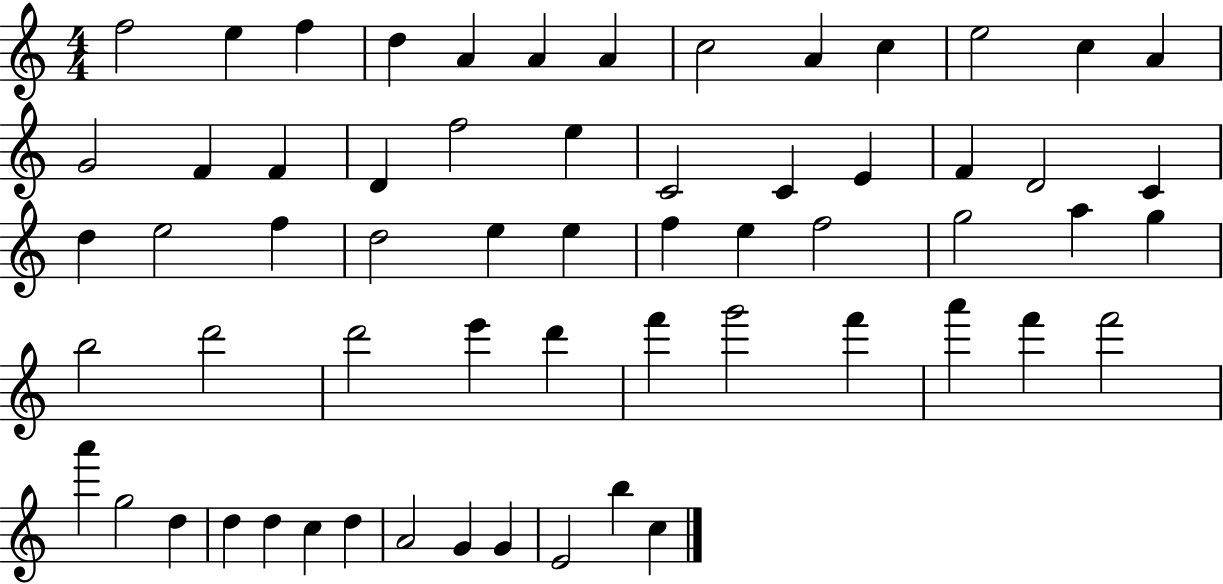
X:1
T:
M:4/4
L:1/8
K:C
f4 e2 f2 | d2 A2 A2 A2 | c4 A2 c2 | e4 c2 A2 |
G4 F2 F2 | D2 f4 e2 | C4 C2 E2 | F2 D4 C2 |
d2 e4 f2 | d4 e2 e2 | f2 e2 f4 | g4 a2 g2 |
b4 d'4 | d'4 e'2 d'2 | f'2 g'4 f'2 | a'2 f'2 f'4 |
a'2 g4 d2 | d2 d2 c2 d2 | A4 G2 G2 | E4 b2 c2 |]